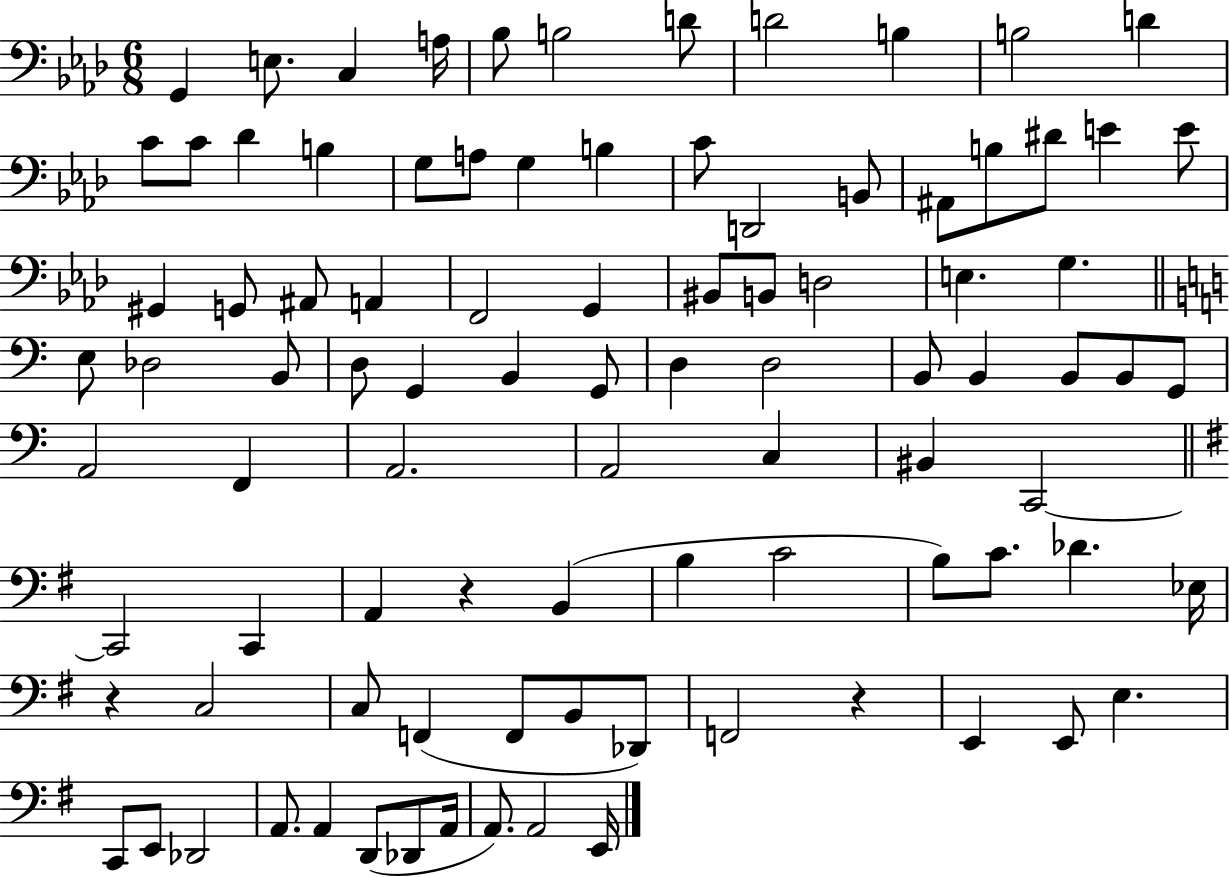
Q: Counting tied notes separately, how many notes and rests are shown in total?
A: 93